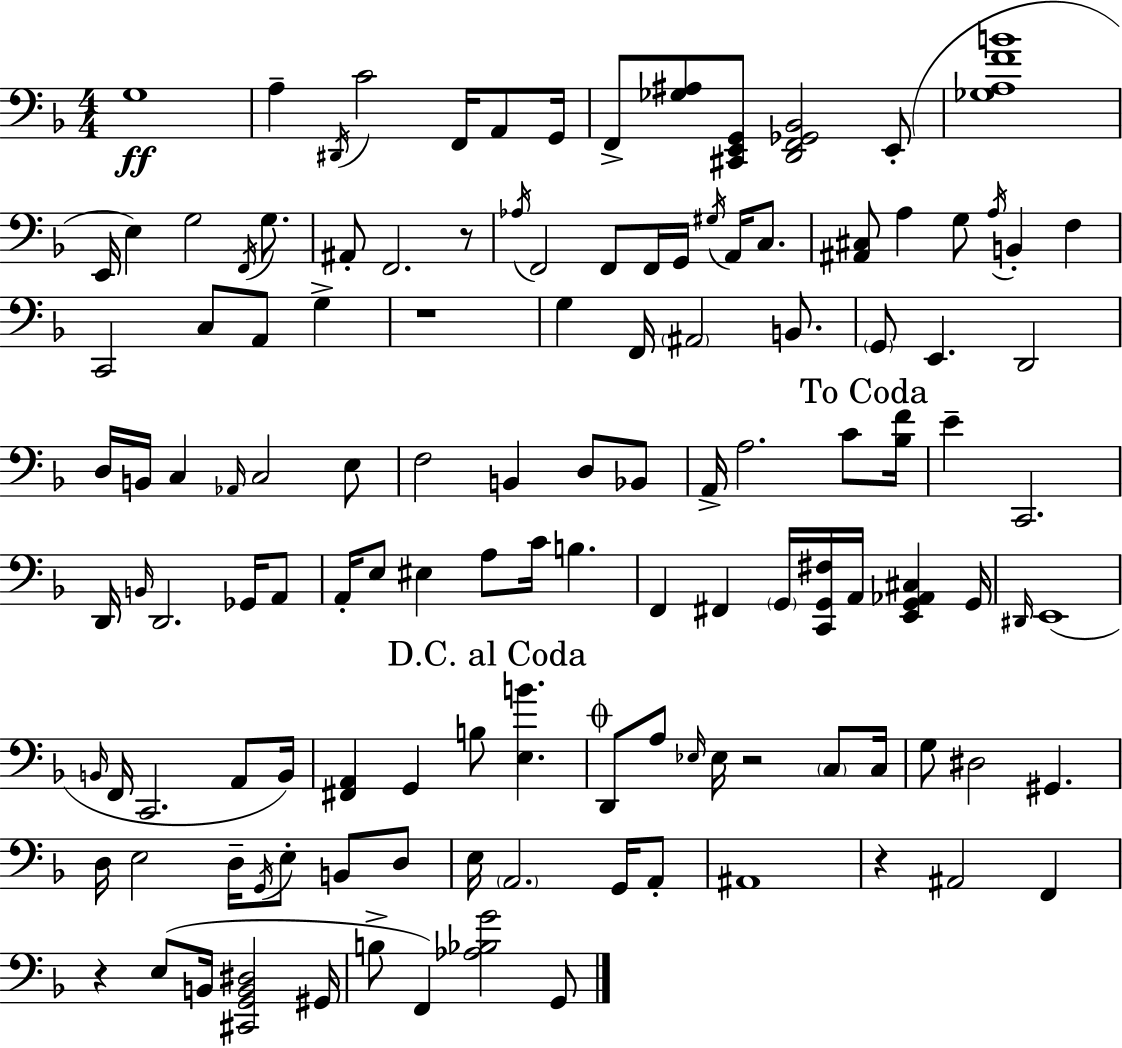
{
  \clef bass
  \numericTimeSignature
  \time 4/4
  \key d \minor
  g1\ff | a4-- \acciaccatura { dis,16 } c'2 f,16 a,8 g,16 | f,8-> <ges ais>8 <cis, e, g,>8 <d, f, ges, bes,>2 e,8-.( | <ges a f' b'>1 | \break e,16 e4) g2 \acciaccatura { f,16 } g8. | ais,8-. f,2. r8 | \acciaccatura { aes16 } f,2 f,8 f,16 g,16 \acciaccatura { gis16 } a,16 c8. | <ais, cis>8 a4 g8 \acciaccatura { a16 } b,4-. f4 | \break c,2 c8 a,8 g4-> | r1 | g4 f,16 \parenthesize ais,2 b,8. | \parenthesize g,8 e,4. d,2 | \break d16 b,16 c4 \grace { aes,16 } c2 e8 | f2 b,4 d8 bes,8 | a,16-> a2. c'8 <bes f'>16 | \once \override Score.RehearsalMark.break-visibility = #begin-of-line-invisible \once \override Score.RehearsalMark.self-alignment-X = #RIGHT \mark "To Coda" e'4-- c,2. | \break d,16 \grace { b,16 } d,2. ges,16 a,8 | a,16-. e8 eis4 a8 c'16 b4. | f,4 fis,4 \parenthesize g,16 <c, g, fis>16 a,16 <e, g, aes, cis>4 g,16 | \grace { dis,16 } e,1( | \break \grace { b,16 } f,16 c,2. a,8 b,16) | <fis, a,>4 g,4 b8 <e b'>4. | \once \override Score.RehearsalMark.break-visibility = #begin-of-line-invisible \once \override Score.RehearsalMark.self-alignment-X = #RIGHT \mark "D.C. al Coda" <>^\markup { \musicglyph "scripts.coda" } d,8 a8 \grace { ees16 } ees16 r2 \parenthesize c8 c16 | g8 dis2 gis,4. | \break d16 e2 d16-- \acciaccatura { g,16 } e8-. b,8 d8 | e16 \parenthesize a,2. g,16 a,8-. | ais,1 | r4 ais,2 f,4 | \break r4 e8( b,16 <cis, g, b, dis>2 gis,16 | b8-> f,4) <aes bes g'>2 g,8 | \bar "|."
}